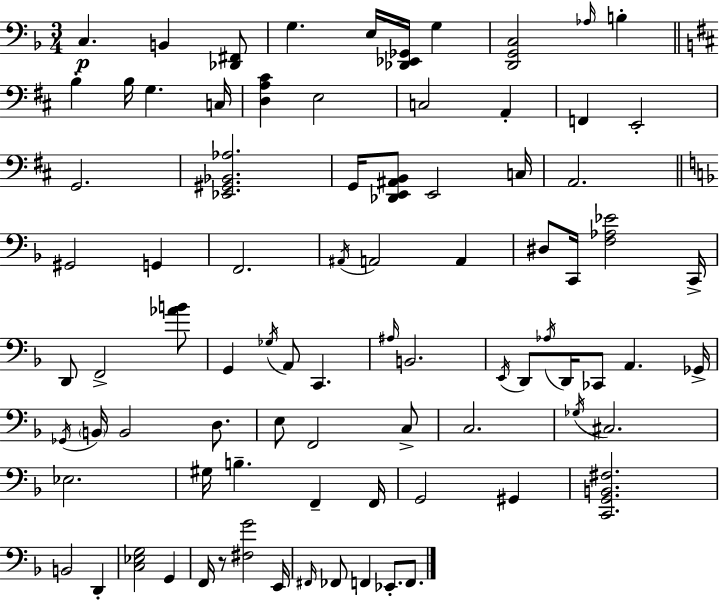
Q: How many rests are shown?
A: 1